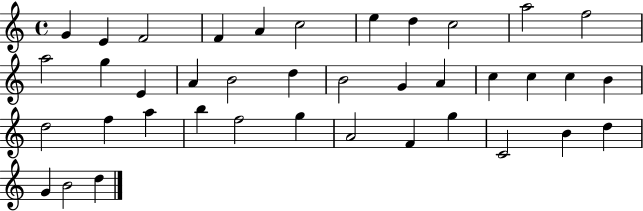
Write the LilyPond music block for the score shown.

{
  \clef treble
  \time 4/4
  \defaultTimeSignature
  \key c \major
  g'4 e'4 f'2 | f'4 a'4 c''2 | e''4 d''4 c''2 | a''2 f''2 | \break a''2 g''4 e'4 | a'4 b'2 d''4 | b'2 g'4 a'4 | c''4 c''4 c''4 b'4 | \break d''2 f''4 a''4 | b''4 f''2 g''4 | a'2 f'4 g''4 | c'2 b'4 d''4 | \break g'4 b'2 d''4 | \bar "|."
}